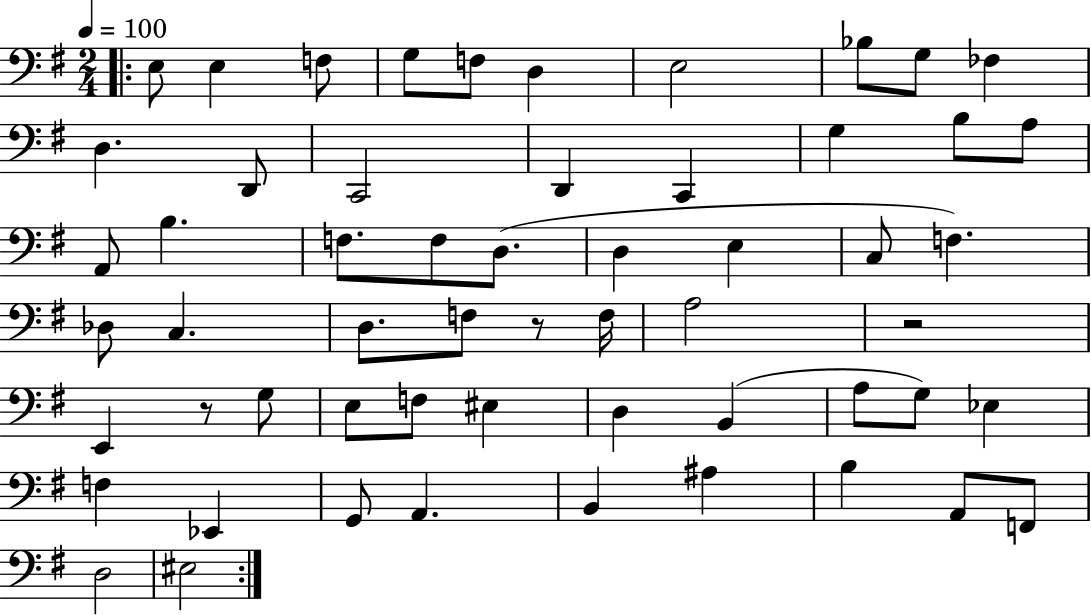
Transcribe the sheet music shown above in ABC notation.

X:1
T:
M:2/4
L:1/8
Q:1/4=100
K:G clef=bass
|: E, E,2 =F, | G, =F, D,2 | E,4 | _B, G, _F,2 |
D,3 D,, | C,,4 | D,,2 C,,2 | G,2 B, A, |
A,, B,3 | =F,3/2 =F, (D,3/2 | D,2 E,2 | C, =F,3) |
_D, C,3 | D,3/2 =F, z =F,/2 | A,4 | z4 |
E,,2 z G, | E, =F, ^E,2 | D,2 (B,,2 | A, G,) _E,2 |
=F,2 _E,,2 | G,, A,,3 | B,,2 ^A,2 | B,2 A,, =F,, |
D,4 | ^E,4 :|